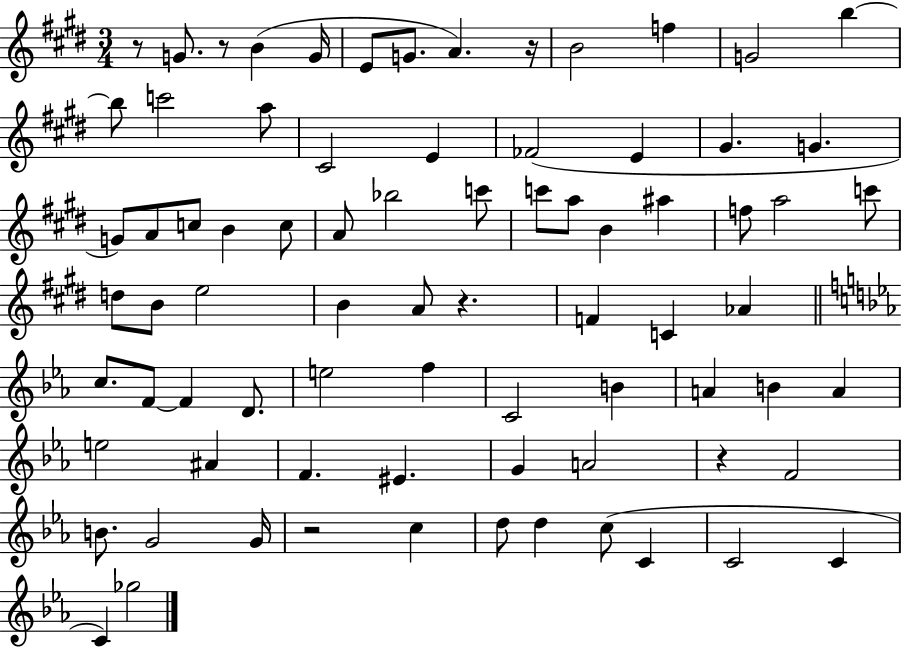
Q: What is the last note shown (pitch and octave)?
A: Gb5